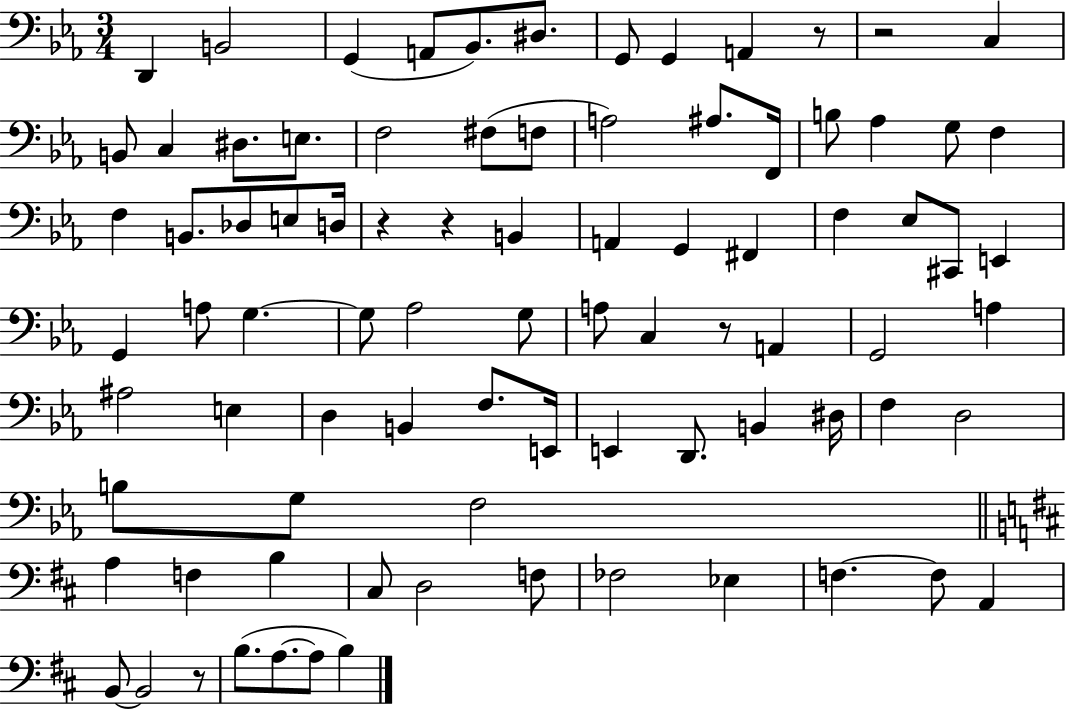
D2/q B2/h G2/q A2/e Bb2/e. D#3/e. G2/e G2/q A2/q R/e R/h C3/q B2/e C3/q D#3/e. E3/e. F3/h F#3/e F3/e A3/h A#3/e. F2/s B3/e Ab3/q G3/e F3/q F3/q B2/e. Db3/e E3/e D3/s R/q R/q B2/q A2/q G2/q F#2/q F3/q Eb3/e C#2/e E2/q G2/q A3/e G3/q. G3/e Ab3/h G3/e A3/e C3/q R/e A2/q G2/h A3/q A#3/h E3/q D3/q B2/q F3/e. E2/s E2/q D2/e. B2/q D#3/s F3/q D3/h B3/e G3/e F3/h A3/q F3/q B3/q C#3/e D3/h F3/e Fb3/h Eb3/q F3/q. F3/e A2/q B2/e B2/h R/e B3/e. A3/e. A3/e B3/q